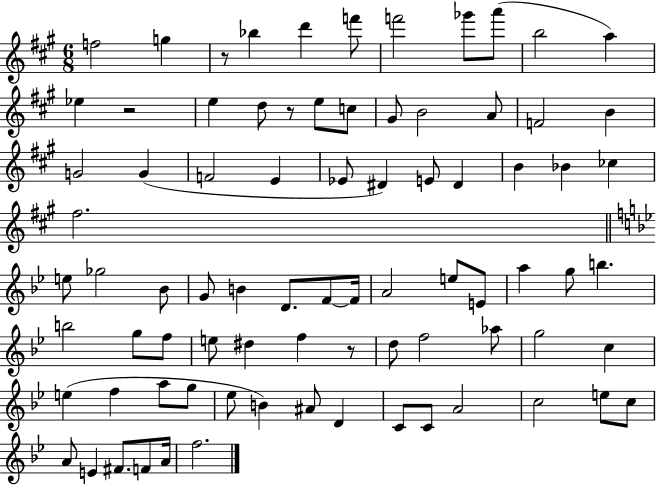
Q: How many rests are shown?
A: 4